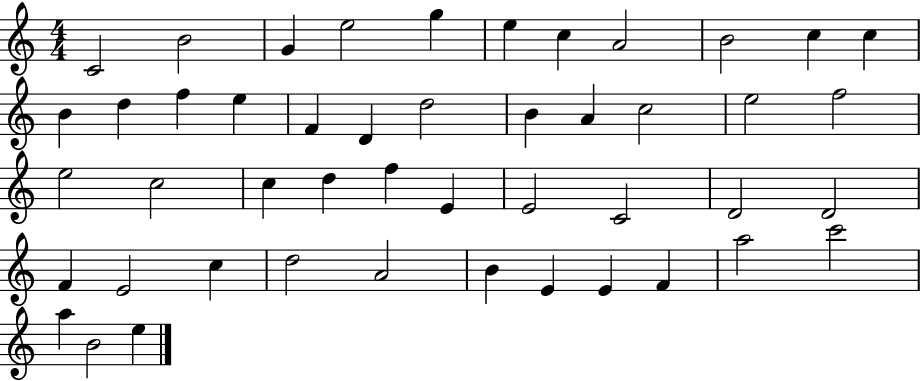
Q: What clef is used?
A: treble